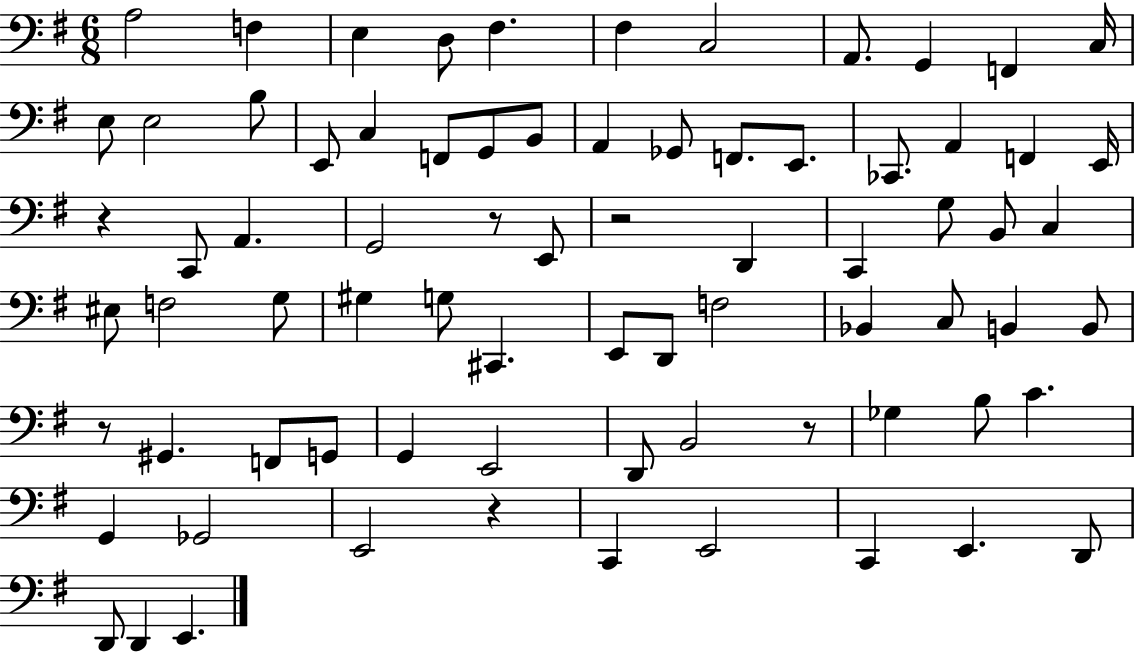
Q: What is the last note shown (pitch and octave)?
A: E2